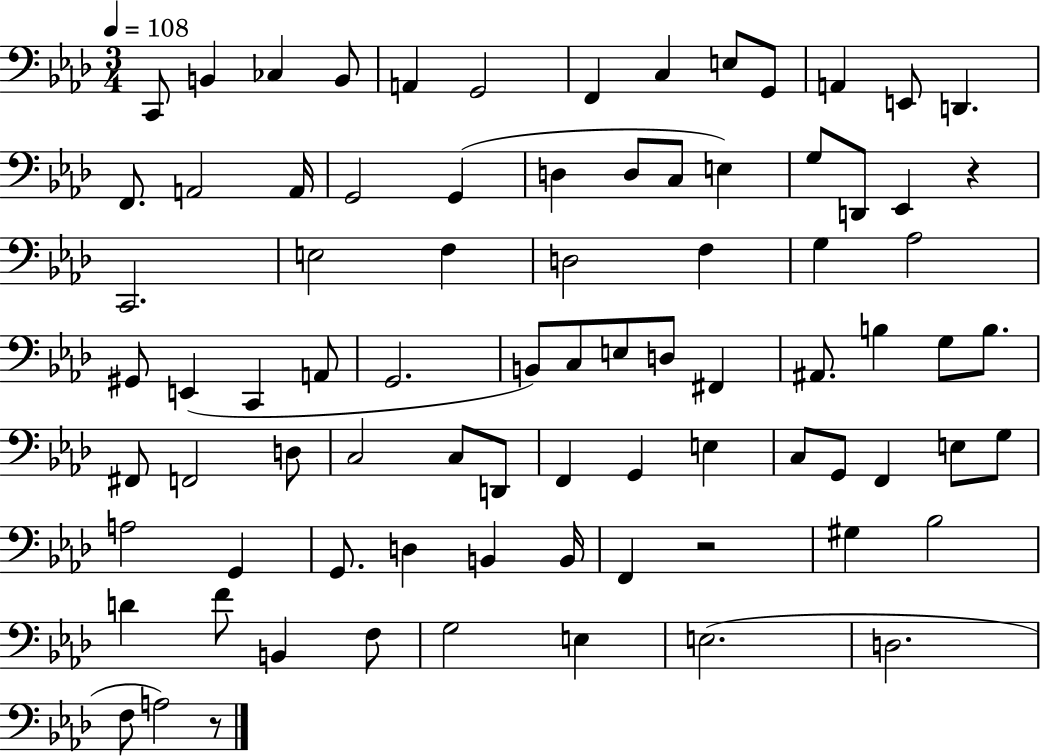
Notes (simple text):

C2/e B2/q Cb3/q B2/e A2/q G2/h F2/q C3/q E3/e G2/e A2/q E2/e D2/q. F2/e. A2/h A2/s G2/h G2/q D3/q D3/e C3/e E3/q G3/e D2/e Eb2/q R/q C2/h. E3/h F3/q D3/h F3/q G3/q Ab3/h G#2/e E2/q C2/q A2/e G2/h. B2/e C3/e E3/e D3/e F#2/q A#2/e. B3/q G3/e B3/e. F#2/e F2/h D3/e C3/h C3/e D2/e F2/q G2/q E3/q C3/e G2/e F2/q E3/e G3/e A3/h G2/q G2/e. D3/q B2/q B2/s F2/q R/h G#3/q Bb3/h D4/q F4/e B2/q F3/e G3/h E3/q E3/h. D3/h. F3/e A3/h R/e